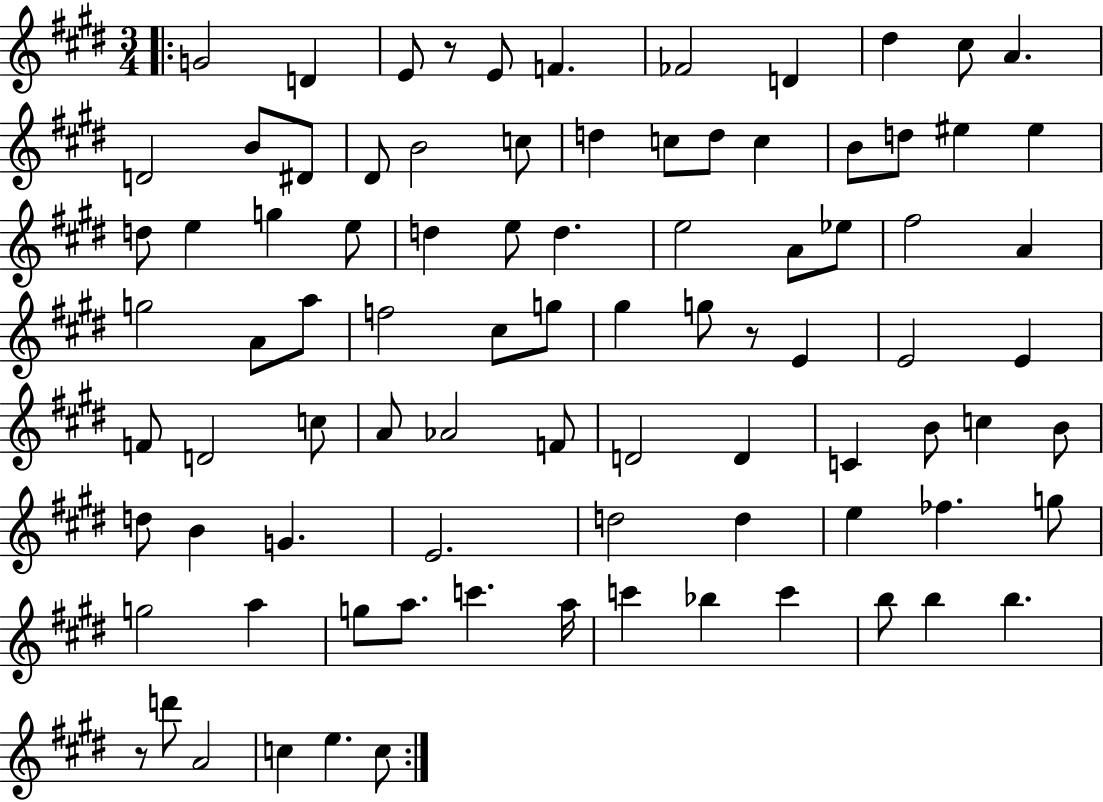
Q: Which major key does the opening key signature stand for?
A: E major